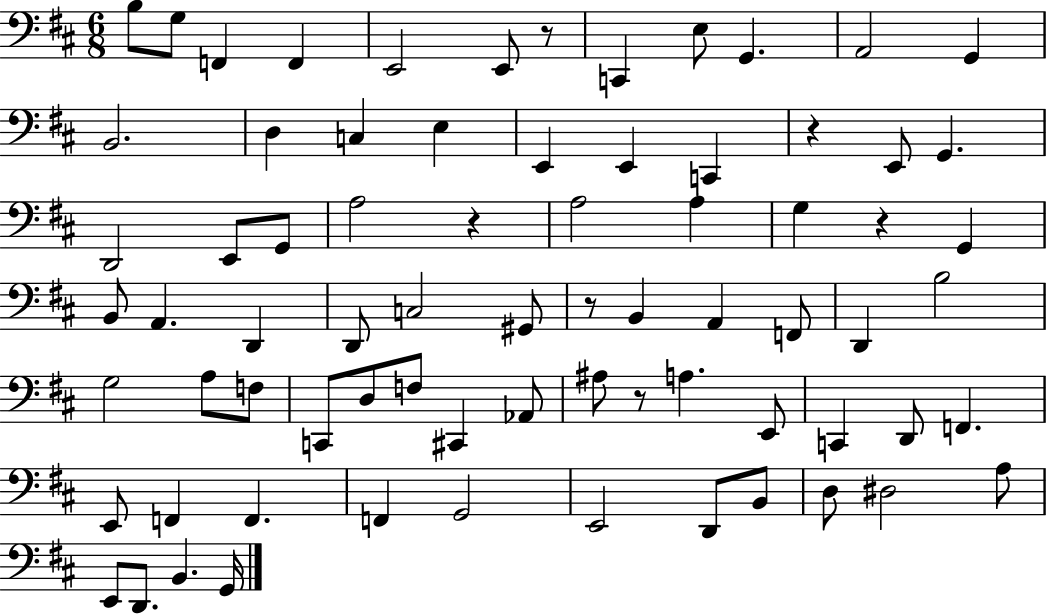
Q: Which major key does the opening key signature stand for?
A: D major